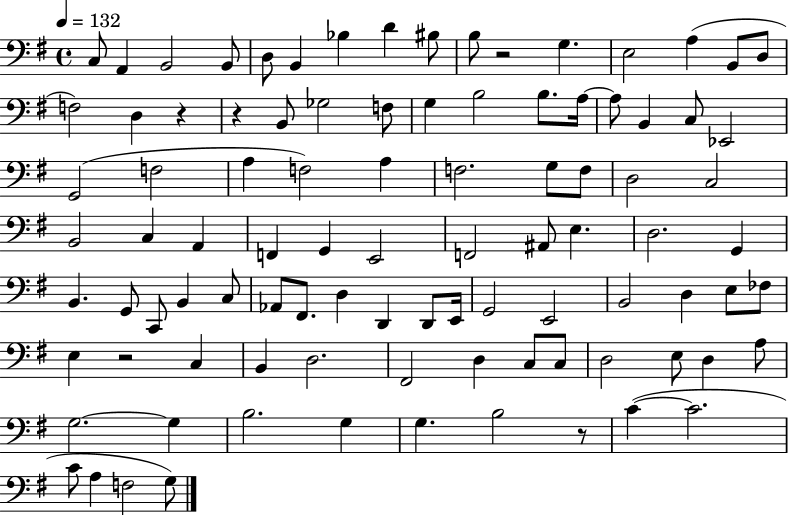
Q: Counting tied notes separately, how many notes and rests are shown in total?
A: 95